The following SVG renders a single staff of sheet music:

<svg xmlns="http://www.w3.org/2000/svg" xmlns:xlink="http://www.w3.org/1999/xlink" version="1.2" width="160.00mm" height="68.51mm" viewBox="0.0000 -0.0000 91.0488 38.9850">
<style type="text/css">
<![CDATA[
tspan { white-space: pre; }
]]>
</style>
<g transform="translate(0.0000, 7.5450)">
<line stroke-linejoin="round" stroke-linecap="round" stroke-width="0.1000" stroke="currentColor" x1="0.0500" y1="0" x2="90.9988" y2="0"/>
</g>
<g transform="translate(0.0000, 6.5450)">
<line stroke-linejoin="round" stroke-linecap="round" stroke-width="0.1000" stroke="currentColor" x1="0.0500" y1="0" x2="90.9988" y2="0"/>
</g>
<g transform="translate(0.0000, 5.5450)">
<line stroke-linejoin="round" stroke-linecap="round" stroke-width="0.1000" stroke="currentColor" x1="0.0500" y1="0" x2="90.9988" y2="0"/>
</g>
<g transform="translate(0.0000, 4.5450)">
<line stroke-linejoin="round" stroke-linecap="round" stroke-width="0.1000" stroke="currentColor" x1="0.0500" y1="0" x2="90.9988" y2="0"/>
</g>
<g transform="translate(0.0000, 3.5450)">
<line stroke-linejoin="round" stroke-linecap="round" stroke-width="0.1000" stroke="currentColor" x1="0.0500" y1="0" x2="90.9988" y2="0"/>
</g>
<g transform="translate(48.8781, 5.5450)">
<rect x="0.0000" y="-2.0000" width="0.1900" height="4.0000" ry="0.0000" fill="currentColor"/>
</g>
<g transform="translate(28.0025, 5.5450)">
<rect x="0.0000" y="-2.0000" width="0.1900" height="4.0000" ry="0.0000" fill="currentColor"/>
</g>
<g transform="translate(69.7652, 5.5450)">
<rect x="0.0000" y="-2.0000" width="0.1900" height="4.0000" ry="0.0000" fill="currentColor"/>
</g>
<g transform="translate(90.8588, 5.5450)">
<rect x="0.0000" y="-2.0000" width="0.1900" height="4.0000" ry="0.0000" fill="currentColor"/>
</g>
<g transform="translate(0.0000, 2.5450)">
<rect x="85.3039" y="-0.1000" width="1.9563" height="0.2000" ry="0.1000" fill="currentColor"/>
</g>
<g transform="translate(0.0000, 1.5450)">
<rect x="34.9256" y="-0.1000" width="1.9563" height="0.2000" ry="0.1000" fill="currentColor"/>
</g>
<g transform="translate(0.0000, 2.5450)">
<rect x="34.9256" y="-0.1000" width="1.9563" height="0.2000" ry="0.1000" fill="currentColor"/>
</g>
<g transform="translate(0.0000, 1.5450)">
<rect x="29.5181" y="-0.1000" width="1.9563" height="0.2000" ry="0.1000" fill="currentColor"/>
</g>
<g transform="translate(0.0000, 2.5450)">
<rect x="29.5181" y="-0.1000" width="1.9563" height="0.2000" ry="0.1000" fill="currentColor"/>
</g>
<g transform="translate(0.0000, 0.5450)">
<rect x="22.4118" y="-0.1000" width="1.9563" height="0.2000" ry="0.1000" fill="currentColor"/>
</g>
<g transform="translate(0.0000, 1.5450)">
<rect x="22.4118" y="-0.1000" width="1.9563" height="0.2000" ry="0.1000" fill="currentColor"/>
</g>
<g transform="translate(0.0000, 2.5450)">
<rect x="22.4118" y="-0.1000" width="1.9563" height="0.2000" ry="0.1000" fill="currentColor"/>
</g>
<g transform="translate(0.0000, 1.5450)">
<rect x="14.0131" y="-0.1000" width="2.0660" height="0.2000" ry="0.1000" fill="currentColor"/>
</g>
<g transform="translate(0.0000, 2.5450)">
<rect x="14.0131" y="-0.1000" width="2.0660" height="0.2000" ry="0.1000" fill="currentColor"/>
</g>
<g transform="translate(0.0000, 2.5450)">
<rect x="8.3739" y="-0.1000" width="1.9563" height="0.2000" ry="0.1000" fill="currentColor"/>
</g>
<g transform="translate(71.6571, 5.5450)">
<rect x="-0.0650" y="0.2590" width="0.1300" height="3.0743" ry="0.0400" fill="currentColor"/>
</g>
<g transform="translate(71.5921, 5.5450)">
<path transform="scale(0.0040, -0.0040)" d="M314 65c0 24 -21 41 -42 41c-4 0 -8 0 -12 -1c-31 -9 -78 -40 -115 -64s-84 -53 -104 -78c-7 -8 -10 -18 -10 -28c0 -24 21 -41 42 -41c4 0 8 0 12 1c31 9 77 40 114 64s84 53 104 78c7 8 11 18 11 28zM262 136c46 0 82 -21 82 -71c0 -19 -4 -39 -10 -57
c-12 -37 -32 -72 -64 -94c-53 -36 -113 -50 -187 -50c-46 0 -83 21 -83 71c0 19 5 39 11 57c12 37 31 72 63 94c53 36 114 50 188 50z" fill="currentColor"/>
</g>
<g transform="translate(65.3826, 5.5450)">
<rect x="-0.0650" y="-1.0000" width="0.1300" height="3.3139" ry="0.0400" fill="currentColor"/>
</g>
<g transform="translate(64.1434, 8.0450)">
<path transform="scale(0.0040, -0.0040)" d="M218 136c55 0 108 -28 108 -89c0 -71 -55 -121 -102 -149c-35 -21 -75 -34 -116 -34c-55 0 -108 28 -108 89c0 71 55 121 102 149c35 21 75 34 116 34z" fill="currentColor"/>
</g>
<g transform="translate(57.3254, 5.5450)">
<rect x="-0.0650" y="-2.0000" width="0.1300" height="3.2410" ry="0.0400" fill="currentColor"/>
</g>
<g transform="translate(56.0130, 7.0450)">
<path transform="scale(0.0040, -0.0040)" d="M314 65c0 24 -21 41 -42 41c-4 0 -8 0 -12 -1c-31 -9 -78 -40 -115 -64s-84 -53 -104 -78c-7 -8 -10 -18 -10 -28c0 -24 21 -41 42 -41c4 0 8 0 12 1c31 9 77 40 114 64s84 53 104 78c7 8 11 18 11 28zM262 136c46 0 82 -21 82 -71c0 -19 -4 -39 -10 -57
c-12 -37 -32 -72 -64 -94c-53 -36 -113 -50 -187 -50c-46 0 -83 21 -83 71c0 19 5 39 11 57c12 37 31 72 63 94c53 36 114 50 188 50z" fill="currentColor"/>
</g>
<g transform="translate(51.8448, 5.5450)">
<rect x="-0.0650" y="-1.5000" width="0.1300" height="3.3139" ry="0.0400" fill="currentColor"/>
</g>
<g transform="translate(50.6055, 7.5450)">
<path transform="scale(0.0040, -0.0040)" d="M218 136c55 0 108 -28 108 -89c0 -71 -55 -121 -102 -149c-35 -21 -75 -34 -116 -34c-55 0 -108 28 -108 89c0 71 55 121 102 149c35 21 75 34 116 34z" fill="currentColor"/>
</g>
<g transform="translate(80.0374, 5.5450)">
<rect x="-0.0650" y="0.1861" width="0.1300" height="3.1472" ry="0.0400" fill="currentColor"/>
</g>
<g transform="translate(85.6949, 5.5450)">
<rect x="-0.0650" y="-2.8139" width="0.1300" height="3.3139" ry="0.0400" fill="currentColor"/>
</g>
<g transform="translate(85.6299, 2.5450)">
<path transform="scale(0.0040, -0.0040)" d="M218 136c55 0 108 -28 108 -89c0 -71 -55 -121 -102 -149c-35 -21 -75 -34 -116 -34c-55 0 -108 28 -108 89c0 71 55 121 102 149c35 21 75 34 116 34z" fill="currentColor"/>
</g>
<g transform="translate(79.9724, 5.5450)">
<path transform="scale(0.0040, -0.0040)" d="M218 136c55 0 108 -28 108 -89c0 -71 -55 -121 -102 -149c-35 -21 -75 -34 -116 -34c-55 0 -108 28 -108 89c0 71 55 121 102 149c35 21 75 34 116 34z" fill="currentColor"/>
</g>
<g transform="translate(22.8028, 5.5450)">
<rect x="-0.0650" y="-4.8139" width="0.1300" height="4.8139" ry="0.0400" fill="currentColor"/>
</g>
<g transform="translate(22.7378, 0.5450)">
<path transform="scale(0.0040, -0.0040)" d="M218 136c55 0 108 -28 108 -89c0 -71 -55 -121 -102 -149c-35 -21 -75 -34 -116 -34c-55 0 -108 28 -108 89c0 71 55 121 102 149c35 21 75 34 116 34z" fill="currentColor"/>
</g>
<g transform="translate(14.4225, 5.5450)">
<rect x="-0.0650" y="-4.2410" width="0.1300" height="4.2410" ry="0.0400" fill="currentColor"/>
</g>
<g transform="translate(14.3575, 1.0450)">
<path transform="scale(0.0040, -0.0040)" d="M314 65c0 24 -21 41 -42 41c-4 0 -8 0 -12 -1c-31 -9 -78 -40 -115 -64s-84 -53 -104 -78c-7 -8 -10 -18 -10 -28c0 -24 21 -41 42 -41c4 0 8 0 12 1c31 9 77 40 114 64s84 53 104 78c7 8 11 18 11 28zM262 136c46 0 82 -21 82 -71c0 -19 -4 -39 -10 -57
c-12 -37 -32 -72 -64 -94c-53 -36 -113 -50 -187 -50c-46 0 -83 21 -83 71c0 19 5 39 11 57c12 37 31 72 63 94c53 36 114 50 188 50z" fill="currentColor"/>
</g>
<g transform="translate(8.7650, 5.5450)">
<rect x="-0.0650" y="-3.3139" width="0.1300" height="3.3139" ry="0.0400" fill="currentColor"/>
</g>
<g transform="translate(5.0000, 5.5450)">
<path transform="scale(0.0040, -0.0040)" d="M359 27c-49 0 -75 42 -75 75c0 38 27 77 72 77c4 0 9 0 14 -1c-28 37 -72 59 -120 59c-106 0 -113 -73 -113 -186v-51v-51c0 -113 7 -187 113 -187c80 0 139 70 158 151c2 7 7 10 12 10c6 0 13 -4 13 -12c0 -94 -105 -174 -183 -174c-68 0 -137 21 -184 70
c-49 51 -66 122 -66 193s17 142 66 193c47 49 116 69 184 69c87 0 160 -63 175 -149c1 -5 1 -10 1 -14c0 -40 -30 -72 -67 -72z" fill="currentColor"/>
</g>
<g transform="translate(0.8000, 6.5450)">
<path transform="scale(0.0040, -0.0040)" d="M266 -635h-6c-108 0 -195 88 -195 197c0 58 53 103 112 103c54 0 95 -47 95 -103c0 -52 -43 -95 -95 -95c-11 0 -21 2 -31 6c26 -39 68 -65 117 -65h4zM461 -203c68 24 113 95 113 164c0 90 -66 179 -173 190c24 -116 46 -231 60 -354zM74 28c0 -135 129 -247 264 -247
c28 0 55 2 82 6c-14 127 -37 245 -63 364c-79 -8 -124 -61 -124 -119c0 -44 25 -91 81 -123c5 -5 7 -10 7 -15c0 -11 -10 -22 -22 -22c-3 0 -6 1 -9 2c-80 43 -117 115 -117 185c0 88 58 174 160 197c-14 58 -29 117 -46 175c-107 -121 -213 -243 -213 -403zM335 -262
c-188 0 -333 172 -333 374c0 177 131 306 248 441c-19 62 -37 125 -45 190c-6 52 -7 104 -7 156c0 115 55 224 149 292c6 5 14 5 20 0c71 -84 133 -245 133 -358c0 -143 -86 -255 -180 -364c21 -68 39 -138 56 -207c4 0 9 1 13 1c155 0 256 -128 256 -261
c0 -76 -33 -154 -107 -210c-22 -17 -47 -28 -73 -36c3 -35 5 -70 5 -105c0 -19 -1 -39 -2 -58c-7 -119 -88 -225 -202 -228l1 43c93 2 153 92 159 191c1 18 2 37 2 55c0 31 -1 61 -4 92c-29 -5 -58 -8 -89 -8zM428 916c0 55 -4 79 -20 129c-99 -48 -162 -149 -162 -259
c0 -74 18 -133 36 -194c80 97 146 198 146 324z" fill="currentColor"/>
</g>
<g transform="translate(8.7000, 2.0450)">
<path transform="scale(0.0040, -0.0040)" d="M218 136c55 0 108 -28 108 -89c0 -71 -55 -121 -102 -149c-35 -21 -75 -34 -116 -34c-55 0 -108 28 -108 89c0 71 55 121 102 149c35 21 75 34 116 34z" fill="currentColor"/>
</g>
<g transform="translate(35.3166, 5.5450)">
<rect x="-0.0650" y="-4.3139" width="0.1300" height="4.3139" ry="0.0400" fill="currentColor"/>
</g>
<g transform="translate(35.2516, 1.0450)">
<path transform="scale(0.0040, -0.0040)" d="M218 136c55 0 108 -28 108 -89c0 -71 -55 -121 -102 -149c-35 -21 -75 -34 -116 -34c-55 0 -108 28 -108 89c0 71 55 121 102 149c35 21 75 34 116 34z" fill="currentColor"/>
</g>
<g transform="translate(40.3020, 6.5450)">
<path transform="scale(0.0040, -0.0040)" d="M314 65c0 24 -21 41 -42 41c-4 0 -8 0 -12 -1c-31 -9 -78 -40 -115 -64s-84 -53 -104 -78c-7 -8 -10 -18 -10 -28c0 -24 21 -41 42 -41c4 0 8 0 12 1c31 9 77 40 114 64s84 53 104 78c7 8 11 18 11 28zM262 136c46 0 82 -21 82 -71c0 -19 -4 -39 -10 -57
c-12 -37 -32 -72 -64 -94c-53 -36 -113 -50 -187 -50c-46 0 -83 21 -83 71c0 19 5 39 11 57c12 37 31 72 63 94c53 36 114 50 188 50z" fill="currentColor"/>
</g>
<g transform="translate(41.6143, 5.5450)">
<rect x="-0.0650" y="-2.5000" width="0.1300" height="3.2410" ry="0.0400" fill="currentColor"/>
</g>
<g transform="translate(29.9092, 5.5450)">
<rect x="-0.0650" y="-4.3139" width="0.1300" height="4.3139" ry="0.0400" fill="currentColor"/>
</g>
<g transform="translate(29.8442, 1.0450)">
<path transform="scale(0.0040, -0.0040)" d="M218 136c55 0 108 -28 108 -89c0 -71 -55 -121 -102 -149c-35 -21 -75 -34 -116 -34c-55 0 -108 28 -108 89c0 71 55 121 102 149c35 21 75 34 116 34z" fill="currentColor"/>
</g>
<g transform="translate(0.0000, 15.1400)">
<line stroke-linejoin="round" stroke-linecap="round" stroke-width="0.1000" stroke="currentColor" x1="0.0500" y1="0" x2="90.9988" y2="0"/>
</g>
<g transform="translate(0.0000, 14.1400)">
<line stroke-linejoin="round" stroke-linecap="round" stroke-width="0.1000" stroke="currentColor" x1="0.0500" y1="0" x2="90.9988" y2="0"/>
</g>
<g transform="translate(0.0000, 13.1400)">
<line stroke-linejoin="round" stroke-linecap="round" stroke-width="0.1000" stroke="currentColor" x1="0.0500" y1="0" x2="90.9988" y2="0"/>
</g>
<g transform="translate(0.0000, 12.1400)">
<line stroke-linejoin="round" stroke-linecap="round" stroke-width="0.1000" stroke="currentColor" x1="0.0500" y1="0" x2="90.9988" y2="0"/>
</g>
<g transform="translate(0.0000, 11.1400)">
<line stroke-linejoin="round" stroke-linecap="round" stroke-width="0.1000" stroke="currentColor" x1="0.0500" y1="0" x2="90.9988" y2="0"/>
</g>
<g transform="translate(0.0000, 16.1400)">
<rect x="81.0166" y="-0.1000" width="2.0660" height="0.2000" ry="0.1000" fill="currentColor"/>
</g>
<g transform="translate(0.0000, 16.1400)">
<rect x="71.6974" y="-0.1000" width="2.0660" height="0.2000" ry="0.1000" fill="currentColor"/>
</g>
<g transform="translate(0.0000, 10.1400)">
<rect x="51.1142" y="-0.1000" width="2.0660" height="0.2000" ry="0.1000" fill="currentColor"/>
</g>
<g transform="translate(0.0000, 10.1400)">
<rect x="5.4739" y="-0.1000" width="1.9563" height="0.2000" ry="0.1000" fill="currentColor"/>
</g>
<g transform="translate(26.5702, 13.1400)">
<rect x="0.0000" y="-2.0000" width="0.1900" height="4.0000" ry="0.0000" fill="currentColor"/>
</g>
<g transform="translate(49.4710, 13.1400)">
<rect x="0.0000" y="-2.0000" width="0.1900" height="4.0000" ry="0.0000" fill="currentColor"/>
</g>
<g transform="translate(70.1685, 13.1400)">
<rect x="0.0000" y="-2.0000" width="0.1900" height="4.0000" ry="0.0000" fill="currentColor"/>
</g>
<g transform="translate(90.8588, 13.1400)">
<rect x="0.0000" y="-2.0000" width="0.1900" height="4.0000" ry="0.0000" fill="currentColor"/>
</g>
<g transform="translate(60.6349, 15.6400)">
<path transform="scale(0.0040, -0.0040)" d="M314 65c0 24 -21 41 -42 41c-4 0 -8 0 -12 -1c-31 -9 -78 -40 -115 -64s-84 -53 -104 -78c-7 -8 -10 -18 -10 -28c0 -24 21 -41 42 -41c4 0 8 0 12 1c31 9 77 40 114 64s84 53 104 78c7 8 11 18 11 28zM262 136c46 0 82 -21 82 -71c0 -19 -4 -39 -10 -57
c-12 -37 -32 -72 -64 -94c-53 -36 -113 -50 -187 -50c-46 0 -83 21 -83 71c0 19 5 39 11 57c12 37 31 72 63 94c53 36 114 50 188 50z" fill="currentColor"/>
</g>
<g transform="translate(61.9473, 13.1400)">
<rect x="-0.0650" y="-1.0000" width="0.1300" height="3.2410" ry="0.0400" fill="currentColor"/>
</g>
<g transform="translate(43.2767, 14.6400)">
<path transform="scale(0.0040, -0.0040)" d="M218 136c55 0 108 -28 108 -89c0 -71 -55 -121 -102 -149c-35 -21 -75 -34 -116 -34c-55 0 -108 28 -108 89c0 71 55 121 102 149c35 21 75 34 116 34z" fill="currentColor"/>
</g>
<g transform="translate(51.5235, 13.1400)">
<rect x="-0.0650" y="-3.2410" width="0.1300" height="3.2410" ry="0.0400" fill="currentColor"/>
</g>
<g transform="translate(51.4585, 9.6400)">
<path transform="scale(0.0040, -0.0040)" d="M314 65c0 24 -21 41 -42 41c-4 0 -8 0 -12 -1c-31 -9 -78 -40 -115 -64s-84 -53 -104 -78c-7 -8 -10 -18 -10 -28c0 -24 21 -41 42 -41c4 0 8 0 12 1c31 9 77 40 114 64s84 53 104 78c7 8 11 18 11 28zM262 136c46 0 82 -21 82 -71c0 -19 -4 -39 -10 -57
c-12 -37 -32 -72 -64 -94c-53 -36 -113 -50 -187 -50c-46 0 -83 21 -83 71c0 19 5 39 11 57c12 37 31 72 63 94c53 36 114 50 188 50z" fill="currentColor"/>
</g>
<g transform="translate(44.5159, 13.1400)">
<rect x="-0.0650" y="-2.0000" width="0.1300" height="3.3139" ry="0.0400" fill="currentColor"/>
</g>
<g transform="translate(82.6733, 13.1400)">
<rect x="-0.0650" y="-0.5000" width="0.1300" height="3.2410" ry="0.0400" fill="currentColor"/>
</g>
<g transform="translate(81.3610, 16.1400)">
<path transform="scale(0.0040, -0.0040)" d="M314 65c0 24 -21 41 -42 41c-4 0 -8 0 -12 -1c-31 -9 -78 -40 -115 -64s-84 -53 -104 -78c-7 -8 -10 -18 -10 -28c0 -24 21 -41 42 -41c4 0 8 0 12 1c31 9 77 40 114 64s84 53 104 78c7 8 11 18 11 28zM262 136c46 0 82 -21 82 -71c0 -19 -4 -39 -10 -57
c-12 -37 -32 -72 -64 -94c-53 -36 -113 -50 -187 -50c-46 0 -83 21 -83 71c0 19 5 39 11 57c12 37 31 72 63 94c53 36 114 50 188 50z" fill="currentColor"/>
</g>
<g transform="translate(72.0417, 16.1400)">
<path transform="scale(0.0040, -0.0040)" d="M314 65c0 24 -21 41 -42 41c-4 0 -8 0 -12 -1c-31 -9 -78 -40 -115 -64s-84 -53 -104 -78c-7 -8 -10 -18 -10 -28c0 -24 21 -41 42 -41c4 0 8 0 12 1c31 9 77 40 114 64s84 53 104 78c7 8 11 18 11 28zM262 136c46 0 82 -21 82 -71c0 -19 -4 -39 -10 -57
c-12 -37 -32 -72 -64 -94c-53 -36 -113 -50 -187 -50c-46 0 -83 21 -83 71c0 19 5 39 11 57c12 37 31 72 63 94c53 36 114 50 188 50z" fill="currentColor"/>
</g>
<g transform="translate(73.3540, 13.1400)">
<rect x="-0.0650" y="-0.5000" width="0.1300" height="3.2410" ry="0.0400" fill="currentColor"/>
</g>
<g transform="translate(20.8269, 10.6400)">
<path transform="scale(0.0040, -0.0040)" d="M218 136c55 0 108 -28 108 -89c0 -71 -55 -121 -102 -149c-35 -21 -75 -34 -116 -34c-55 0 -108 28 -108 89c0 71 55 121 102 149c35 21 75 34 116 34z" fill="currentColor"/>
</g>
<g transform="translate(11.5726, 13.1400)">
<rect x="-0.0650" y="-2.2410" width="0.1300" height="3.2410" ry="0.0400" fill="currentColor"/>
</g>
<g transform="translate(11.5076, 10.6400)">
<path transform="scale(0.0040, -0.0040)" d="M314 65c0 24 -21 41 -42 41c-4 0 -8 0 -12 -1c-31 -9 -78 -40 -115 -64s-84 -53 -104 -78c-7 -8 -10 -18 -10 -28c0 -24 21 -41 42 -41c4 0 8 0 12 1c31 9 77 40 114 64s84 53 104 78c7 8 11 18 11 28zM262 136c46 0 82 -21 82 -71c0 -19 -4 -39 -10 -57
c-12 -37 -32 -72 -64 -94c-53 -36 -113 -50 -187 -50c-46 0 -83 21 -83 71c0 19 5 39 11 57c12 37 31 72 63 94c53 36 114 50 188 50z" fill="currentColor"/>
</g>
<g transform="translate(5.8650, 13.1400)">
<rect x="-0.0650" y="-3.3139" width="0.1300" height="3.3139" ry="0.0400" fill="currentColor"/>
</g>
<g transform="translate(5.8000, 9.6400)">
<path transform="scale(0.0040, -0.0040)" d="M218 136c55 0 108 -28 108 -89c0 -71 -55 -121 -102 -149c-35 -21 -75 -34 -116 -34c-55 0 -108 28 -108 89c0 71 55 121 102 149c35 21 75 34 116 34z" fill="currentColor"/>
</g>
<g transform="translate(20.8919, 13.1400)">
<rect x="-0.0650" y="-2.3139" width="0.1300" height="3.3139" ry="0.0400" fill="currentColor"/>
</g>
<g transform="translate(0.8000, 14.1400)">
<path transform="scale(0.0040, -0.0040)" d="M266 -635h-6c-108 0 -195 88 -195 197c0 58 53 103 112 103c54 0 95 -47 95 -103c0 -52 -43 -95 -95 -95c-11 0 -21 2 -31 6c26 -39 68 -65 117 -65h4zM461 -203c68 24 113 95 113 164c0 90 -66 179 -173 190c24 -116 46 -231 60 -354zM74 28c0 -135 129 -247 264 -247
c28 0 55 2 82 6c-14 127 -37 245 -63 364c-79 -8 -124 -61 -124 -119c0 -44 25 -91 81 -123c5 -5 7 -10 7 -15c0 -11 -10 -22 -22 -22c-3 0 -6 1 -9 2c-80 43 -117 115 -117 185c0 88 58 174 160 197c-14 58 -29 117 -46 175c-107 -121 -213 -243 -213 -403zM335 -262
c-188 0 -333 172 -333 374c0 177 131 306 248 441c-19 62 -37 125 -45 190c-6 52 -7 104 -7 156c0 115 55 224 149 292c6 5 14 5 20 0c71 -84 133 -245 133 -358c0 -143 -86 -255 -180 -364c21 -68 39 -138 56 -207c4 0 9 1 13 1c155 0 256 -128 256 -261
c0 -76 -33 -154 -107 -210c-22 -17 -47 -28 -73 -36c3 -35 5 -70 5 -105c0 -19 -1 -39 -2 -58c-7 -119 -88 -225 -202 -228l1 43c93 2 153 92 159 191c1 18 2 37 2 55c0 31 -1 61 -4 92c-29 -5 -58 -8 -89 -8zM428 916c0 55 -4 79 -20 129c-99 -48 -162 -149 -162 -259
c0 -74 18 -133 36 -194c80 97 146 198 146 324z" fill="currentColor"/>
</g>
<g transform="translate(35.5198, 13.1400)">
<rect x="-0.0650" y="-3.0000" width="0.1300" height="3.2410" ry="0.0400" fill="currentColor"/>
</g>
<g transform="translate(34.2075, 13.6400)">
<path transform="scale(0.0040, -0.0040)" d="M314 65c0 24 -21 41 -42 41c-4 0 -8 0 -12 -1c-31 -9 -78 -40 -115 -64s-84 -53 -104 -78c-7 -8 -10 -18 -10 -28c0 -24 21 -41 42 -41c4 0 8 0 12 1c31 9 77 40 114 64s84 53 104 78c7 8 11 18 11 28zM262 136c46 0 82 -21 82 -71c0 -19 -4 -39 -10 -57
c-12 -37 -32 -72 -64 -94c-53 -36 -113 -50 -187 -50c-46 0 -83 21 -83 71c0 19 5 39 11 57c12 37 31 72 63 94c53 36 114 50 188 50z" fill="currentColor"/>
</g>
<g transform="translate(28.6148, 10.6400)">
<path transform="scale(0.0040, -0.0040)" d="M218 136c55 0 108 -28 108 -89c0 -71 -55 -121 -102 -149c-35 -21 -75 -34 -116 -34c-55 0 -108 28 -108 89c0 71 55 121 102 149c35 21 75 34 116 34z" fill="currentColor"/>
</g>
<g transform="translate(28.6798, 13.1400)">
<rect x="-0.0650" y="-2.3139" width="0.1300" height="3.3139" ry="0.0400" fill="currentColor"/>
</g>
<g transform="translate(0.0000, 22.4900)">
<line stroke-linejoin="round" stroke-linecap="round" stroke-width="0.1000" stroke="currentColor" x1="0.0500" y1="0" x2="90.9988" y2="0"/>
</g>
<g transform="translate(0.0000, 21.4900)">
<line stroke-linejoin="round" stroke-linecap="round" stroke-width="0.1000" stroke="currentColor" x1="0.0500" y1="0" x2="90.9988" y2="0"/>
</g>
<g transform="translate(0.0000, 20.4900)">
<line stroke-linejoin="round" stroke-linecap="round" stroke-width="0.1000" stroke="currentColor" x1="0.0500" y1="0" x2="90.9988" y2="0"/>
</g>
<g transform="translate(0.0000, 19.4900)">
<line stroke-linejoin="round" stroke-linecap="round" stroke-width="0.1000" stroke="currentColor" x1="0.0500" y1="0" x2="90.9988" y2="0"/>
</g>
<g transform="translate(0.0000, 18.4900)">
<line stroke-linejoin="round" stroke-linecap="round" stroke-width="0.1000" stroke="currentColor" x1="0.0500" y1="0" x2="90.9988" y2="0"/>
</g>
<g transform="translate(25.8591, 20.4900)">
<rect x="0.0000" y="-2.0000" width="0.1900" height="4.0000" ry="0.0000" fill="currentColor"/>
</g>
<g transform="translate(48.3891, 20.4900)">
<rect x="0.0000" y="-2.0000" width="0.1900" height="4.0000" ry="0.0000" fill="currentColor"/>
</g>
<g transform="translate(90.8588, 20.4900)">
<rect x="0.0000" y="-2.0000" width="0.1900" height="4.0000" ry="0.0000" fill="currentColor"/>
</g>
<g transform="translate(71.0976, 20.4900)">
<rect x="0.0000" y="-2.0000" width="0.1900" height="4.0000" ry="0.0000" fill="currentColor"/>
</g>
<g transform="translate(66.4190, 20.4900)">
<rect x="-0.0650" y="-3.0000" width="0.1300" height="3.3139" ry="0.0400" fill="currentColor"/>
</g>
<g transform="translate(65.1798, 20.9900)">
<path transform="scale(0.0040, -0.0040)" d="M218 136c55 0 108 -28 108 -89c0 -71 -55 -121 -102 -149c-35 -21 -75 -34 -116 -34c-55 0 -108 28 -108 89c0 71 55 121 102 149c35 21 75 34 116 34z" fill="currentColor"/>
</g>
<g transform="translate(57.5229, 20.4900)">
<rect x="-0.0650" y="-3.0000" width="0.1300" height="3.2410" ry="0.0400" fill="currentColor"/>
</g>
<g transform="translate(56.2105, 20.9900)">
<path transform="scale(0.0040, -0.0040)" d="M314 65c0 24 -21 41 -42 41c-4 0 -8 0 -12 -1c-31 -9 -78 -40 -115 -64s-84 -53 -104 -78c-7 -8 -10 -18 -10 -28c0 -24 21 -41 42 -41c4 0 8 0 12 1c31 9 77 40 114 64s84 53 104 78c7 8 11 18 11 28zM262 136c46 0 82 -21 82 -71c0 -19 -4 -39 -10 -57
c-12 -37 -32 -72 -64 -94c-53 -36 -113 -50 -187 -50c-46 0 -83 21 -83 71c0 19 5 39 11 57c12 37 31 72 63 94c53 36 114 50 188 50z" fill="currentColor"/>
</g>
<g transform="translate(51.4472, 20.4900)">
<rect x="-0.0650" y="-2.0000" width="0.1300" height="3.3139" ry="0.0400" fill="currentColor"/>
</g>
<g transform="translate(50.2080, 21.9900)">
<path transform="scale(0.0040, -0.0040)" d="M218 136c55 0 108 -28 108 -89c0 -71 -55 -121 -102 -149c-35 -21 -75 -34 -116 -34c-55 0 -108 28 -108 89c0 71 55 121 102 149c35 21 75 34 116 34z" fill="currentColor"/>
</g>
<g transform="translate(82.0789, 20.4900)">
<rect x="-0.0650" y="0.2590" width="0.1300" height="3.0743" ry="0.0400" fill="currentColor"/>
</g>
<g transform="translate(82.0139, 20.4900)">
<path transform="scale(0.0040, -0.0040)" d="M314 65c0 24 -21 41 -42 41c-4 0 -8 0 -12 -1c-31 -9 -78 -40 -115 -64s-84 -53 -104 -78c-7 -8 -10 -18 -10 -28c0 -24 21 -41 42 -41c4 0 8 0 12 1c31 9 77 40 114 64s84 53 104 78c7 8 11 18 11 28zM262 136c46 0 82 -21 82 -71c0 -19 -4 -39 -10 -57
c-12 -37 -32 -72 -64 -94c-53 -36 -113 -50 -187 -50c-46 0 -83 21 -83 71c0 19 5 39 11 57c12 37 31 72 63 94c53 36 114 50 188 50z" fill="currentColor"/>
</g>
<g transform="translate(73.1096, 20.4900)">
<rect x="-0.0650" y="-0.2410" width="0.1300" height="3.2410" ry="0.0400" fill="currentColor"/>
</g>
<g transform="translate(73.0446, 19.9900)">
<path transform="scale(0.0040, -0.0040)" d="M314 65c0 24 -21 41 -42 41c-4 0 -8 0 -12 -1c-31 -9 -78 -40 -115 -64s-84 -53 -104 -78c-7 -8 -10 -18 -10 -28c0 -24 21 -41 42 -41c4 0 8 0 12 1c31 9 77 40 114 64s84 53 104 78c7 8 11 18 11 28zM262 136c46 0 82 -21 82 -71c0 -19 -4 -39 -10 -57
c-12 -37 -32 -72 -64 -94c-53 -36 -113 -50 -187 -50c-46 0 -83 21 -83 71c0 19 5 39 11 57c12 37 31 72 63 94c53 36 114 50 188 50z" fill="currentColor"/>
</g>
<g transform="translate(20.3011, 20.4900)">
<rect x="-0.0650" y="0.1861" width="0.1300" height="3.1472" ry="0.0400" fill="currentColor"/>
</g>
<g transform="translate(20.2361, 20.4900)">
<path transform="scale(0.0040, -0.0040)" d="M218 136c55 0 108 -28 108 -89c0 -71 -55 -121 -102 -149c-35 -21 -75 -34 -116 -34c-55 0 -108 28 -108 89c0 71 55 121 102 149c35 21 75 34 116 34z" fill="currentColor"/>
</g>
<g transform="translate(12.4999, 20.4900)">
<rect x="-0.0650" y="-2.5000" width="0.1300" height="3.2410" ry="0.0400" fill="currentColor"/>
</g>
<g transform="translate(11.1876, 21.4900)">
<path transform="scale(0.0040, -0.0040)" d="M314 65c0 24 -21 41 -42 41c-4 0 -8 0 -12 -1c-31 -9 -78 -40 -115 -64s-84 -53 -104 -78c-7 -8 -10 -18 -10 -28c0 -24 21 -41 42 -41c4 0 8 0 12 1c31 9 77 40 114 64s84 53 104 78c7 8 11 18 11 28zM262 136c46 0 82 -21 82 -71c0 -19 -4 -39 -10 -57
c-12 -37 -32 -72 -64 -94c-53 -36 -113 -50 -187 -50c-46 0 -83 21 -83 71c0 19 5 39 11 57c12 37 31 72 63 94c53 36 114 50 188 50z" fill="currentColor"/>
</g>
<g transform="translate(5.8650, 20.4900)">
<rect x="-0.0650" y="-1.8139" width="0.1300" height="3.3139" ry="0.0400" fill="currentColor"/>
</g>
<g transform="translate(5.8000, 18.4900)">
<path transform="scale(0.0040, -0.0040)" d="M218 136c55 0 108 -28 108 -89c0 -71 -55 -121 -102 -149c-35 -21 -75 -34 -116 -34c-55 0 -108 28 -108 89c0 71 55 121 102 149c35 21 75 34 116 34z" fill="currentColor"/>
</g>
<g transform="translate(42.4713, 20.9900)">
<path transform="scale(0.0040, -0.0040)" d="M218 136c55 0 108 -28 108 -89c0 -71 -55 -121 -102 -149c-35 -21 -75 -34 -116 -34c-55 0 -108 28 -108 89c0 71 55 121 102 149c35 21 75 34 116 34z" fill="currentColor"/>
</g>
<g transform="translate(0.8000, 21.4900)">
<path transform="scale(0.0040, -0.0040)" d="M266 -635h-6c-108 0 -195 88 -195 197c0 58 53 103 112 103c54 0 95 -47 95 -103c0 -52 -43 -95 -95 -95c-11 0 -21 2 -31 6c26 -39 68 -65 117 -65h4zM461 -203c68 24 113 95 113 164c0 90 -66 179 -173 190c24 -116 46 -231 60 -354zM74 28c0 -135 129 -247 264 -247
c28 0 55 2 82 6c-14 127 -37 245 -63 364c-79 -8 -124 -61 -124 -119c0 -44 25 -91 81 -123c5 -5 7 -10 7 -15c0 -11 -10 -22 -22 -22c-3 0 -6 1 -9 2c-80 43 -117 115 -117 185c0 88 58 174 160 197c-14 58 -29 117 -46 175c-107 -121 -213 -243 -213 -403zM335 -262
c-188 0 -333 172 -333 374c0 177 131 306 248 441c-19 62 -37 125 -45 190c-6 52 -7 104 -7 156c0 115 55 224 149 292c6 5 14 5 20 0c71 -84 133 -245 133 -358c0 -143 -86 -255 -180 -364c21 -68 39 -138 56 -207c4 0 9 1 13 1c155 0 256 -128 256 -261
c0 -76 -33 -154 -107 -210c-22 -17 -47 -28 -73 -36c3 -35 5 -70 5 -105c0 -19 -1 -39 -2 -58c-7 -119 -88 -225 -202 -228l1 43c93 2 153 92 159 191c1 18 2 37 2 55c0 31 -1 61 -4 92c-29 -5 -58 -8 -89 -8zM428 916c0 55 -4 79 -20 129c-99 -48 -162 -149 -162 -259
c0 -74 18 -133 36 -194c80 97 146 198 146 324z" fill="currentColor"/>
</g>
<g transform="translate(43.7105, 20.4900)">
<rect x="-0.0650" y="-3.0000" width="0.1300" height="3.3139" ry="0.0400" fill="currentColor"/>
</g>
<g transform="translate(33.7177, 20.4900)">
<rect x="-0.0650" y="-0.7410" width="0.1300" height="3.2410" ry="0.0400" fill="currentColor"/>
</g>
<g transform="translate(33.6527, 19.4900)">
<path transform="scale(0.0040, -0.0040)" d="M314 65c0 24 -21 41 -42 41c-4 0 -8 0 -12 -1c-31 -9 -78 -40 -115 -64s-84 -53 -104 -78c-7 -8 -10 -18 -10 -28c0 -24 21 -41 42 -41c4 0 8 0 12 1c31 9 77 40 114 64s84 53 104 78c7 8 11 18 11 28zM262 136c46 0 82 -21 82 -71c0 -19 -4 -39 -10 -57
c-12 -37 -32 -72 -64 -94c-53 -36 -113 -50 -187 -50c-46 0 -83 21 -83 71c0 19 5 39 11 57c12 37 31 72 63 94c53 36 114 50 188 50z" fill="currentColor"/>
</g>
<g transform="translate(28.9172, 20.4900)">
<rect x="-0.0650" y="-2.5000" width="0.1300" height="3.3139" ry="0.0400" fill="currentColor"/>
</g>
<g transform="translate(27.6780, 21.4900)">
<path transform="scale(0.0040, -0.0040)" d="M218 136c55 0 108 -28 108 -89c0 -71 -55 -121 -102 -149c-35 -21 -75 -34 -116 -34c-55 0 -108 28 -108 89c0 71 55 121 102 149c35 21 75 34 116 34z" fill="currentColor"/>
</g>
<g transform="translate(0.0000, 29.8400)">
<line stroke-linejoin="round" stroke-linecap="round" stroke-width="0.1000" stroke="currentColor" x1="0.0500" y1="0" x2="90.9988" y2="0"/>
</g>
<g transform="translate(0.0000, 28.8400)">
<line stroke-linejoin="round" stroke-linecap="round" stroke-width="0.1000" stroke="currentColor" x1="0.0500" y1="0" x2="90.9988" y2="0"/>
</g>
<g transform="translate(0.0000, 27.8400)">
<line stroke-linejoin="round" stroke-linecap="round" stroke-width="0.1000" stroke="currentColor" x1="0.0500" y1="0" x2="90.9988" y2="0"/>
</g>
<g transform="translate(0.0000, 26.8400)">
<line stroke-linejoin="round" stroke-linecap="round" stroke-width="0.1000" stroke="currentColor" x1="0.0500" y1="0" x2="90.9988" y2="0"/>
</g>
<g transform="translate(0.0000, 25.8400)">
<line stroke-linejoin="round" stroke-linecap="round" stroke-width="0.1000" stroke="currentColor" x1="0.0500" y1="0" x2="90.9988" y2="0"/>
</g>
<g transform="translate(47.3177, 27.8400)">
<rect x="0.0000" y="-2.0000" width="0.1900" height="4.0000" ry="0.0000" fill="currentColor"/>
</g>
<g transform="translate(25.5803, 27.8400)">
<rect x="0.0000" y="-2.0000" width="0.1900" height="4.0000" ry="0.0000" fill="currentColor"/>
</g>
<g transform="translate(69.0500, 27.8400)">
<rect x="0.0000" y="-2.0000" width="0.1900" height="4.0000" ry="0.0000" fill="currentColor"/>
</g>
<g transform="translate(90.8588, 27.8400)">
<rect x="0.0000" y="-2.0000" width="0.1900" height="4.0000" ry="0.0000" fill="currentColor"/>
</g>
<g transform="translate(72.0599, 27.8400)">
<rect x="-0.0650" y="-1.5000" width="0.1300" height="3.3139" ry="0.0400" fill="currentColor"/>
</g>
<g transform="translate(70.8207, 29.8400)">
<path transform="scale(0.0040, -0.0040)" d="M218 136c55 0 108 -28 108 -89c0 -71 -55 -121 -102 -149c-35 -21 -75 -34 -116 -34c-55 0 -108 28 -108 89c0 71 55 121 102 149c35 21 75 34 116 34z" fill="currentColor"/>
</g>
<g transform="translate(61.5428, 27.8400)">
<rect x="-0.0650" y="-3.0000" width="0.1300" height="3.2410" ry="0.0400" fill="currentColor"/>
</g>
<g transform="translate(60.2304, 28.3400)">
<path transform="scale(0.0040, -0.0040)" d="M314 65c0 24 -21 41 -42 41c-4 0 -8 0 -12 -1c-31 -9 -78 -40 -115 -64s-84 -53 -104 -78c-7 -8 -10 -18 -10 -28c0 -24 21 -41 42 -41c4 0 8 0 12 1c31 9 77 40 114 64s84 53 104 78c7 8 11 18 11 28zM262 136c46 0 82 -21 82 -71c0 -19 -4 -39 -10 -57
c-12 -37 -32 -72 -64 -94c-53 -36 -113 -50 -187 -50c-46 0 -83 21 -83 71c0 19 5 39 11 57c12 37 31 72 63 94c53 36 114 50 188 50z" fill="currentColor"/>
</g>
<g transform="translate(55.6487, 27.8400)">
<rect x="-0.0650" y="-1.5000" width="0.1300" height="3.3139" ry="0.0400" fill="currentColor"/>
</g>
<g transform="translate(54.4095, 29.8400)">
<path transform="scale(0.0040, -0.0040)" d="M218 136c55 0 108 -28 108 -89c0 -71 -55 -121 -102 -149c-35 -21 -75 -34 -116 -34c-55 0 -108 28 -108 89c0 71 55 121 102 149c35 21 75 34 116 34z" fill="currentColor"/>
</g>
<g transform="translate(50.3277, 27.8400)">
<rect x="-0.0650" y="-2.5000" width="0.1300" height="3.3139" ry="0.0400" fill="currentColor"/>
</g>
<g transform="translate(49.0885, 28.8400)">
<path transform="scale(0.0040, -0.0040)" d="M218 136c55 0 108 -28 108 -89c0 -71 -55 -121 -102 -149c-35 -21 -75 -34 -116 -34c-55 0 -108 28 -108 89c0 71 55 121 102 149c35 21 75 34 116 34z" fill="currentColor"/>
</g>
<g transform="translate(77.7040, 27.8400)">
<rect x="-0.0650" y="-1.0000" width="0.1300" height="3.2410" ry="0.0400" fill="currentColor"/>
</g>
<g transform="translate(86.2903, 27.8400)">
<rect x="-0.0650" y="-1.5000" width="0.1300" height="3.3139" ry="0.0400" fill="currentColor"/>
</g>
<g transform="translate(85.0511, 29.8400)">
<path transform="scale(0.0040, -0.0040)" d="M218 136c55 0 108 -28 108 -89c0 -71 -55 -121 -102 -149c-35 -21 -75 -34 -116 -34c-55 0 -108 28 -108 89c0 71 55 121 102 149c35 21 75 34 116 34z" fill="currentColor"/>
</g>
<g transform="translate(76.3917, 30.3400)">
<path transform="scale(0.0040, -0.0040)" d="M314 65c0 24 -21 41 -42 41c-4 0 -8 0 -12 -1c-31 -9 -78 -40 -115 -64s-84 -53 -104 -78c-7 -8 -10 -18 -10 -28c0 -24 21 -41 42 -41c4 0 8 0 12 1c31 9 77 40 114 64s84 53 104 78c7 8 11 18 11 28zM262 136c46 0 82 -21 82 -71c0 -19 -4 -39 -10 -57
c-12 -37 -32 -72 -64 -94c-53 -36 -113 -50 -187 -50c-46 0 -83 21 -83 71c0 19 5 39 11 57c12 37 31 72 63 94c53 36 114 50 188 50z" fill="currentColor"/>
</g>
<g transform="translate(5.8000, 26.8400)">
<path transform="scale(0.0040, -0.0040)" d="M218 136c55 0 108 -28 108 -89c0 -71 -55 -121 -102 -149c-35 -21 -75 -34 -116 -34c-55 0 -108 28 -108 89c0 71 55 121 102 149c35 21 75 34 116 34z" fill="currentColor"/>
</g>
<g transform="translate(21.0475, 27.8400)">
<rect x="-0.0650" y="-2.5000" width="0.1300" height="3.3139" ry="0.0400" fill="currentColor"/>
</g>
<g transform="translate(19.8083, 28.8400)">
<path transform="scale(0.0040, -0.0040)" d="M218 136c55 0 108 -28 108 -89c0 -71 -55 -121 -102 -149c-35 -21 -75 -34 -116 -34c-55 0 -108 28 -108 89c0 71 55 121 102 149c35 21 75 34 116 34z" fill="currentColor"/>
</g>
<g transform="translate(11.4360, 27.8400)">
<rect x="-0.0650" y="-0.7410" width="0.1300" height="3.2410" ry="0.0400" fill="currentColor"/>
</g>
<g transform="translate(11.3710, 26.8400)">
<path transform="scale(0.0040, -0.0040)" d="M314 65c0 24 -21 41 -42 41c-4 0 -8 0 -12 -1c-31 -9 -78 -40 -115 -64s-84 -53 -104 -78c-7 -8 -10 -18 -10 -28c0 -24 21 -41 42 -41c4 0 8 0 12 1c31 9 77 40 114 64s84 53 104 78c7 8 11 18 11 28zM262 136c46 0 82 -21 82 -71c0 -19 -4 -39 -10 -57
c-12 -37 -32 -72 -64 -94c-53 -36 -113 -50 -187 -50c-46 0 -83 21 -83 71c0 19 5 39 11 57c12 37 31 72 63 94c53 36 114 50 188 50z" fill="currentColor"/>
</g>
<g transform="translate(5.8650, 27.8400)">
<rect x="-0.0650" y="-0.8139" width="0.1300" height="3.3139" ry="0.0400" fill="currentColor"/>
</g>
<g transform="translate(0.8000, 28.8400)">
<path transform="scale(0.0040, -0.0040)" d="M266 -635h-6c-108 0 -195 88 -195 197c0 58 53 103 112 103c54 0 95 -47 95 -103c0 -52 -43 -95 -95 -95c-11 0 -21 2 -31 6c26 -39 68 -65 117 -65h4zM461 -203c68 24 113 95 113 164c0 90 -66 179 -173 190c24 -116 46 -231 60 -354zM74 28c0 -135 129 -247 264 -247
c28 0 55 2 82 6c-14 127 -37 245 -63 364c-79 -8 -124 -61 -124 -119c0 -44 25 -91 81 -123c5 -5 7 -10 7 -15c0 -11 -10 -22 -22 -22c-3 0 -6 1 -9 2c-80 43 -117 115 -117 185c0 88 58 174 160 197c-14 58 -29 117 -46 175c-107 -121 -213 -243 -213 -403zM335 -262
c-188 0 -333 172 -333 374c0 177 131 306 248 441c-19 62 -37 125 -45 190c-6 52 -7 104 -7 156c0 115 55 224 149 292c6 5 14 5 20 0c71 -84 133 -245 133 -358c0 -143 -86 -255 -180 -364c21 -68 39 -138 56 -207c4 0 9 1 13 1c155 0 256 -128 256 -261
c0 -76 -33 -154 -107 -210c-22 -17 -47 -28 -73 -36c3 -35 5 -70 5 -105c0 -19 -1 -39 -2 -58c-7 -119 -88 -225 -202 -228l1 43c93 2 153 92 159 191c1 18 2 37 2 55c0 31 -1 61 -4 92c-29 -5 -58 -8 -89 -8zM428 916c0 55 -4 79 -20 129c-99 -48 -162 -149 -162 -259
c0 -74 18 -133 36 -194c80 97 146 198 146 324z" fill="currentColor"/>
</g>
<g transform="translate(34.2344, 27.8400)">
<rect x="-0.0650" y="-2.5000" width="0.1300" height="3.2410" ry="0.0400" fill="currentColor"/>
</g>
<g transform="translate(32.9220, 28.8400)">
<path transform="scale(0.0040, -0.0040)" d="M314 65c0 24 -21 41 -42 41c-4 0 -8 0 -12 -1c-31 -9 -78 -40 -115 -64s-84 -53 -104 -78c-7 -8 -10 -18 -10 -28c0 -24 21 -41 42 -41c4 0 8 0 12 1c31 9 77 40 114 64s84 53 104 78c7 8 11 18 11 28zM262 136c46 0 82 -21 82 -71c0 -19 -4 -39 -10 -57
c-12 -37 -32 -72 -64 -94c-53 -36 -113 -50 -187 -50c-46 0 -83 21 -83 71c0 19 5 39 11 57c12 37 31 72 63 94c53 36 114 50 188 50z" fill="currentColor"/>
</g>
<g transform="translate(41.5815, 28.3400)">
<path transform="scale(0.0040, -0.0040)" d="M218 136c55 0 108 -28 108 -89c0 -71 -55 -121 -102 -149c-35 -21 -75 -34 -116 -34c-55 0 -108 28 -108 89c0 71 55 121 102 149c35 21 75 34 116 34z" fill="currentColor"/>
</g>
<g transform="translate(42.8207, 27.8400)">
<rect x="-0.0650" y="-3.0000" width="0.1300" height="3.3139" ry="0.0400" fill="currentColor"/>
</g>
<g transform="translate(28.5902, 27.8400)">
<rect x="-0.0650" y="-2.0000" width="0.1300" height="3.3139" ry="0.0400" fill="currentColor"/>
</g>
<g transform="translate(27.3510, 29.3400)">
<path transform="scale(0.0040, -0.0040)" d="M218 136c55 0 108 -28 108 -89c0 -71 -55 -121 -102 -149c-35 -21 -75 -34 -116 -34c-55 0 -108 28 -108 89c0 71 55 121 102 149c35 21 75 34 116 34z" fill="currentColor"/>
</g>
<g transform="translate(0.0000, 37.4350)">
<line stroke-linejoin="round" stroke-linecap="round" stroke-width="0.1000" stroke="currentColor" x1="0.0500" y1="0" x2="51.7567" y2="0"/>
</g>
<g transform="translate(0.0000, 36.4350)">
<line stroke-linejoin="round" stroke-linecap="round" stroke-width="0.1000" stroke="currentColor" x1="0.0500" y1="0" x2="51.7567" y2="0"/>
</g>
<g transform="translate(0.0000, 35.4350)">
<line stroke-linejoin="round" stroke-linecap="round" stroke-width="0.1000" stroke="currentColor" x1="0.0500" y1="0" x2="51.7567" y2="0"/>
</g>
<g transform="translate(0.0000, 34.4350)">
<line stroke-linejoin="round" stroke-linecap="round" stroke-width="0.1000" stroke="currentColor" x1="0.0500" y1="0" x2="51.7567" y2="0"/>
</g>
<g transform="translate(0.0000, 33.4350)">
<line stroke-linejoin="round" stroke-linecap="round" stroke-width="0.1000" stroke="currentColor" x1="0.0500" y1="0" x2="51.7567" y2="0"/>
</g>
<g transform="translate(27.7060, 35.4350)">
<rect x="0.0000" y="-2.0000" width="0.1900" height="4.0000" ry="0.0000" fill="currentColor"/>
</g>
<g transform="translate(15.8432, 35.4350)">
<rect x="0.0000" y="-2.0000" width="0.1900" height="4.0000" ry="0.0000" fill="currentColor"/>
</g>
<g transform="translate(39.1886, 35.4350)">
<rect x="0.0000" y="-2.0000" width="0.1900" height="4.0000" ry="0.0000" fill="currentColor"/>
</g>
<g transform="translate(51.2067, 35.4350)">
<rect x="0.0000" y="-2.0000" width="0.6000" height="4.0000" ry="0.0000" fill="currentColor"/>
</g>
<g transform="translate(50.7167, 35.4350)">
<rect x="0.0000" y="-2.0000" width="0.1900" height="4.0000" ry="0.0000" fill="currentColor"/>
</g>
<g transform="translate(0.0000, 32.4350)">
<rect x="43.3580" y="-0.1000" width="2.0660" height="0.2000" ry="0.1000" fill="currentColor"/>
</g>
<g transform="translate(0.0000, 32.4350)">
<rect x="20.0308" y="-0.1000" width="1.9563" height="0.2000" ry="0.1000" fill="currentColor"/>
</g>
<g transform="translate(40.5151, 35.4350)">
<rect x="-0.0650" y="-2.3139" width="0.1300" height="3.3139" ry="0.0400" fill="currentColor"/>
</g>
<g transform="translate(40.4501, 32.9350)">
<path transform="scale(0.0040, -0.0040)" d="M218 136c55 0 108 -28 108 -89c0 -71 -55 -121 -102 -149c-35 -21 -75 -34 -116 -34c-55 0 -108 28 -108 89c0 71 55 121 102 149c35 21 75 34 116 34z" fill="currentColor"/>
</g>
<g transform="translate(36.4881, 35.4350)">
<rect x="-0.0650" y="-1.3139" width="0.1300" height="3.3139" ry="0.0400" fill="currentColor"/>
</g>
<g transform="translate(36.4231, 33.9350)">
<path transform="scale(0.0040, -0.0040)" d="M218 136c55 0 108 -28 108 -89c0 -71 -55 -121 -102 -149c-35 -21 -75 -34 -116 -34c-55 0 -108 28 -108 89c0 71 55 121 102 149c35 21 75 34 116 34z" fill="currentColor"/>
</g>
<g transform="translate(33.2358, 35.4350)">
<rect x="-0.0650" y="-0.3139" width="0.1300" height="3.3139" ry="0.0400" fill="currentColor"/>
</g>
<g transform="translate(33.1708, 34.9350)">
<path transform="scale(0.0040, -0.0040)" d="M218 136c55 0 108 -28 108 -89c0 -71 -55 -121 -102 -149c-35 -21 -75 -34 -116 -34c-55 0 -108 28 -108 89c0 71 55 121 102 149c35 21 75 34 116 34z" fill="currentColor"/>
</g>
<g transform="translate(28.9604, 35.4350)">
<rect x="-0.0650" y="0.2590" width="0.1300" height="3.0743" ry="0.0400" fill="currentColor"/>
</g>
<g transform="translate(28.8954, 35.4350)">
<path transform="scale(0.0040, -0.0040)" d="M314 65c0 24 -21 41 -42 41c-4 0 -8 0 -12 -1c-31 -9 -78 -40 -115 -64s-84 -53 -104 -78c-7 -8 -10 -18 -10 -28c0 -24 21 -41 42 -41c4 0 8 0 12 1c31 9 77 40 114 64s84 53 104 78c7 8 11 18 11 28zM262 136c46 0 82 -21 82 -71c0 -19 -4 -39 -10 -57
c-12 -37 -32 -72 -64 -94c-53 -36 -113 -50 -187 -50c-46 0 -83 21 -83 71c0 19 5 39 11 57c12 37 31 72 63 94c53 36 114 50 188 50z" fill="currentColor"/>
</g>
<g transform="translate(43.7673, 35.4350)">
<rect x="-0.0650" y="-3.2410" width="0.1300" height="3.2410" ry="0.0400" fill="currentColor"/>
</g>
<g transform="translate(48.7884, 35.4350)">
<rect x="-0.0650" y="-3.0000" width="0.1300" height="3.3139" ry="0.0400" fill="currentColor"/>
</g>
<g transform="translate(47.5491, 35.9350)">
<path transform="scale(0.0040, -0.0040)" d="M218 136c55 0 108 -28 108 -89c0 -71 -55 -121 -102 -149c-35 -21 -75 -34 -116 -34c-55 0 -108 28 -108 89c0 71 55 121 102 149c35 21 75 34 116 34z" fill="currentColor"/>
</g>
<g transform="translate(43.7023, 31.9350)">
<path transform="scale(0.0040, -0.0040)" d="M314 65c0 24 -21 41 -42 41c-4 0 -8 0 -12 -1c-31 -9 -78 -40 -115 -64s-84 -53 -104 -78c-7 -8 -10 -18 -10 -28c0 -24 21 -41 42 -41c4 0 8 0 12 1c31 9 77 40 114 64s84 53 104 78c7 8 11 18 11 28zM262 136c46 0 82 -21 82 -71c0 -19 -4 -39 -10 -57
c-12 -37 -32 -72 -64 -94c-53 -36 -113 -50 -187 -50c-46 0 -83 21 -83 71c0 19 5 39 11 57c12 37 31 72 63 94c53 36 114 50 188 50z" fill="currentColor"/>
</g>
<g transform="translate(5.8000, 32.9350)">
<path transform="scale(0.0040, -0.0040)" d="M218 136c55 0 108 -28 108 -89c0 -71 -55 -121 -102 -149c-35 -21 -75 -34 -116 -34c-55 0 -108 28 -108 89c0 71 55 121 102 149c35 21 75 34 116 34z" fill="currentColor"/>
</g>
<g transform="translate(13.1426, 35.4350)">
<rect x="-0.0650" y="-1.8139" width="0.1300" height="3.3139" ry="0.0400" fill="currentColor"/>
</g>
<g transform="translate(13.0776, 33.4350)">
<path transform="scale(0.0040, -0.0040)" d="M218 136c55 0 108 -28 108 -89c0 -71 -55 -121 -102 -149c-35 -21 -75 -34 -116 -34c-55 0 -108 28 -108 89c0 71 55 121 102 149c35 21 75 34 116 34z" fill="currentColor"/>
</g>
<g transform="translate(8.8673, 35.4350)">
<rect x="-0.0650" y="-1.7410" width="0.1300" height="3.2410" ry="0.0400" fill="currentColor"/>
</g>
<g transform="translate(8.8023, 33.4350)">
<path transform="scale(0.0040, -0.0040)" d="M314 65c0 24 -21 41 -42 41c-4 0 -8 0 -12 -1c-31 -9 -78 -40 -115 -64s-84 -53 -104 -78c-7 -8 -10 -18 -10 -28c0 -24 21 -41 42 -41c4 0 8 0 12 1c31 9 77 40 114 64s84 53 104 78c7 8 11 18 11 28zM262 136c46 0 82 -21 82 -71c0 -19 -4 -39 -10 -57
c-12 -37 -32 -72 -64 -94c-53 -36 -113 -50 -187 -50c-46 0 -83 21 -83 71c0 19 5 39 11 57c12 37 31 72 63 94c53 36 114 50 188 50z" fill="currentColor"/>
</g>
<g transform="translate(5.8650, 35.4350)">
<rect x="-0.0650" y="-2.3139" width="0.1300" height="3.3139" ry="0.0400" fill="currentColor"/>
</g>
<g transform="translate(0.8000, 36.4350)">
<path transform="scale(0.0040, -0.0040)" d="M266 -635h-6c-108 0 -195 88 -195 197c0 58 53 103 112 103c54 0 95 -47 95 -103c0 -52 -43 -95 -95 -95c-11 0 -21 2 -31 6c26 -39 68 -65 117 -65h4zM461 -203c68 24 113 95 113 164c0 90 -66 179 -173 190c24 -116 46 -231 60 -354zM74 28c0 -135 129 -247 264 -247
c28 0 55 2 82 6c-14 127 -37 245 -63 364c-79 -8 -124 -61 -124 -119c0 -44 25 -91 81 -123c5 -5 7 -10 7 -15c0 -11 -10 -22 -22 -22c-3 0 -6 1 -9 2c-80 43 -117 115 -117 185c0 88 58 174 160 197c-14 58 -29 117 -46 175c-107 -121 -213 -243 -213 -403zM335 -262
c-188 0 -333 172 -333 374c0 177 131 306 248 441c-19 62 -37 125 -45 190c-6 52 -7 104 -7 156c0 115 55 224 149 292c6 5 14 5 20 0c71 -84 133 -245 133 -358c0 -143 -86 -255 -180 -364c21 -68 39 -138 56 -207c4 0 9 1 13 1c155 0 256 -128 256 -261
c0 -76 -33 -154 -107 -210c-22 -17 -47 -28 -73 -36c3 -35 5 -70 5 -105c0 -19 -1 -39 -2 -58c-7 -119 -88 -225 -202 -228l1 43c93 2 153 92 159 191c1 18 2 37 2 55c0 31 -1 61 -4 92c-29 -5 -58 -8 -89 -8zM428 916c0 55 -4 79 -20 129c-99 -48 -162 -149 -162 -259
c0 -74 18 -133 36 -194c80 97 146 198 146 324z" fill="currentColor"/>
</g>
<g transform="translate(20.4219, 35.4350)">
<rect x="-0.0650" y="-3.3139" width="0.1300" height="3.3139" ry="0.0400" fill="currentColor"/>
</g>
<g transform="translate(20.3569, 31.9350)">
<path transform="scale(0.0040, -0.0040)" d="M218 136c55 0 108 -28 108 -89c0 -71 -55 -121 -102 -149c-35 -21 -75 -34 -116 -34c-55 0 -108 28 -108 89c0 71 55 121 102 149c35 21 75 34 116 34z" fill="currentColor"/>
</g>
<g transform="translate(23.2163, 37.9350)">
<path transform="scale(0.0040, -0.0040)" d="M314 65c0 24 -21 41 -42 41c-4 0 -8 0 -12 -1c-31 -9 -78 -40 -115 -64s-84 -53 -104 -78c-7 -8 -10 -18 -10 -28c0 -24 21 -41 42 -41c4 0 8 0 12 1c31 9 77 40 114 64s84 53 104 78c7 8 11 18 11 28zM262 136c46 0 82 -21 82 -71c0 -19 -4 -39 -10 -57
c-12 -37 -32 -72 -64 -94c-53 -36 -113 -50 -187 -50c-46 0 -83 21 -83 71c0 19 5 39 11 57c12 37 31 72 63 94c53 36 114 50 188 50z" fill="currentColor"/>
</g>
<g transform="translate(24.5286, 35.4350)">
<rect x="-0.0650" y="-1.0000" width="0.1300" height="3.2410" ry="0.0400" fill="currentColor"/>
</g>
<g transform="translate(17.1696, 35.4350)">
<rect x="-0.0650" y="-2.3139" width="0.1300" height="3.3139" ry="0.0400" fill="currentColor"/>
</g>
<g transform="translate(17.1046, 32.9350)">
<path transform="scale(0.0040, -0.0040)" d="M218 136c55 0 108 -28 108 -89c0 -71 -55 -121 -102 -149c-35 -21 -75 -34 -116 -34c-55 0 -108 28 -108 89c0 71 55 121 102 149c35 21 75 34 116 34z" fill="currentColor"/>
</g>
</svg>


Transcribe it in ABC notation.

X:1
T:
M:C
L:1/8
K:C
b2 d'4 e'2 | d'2 d'2 G4 | E2 F4 D2 | B4 B2 a2 |
b2 g4 g2 | g2 A4 F2 | b4 D4 | C4 C4 |
f2 G4 B2 | G2 d4 A2 | F2 A4 A2 | c4 B4 |
d2 d4 G2 | F2 G4 A2 | G2 E2 A4 | E2 D4 E2 |
g2 f4 f2 | g2 b2 D4 | B4 c2 e2 | g2 b4 A2 |]